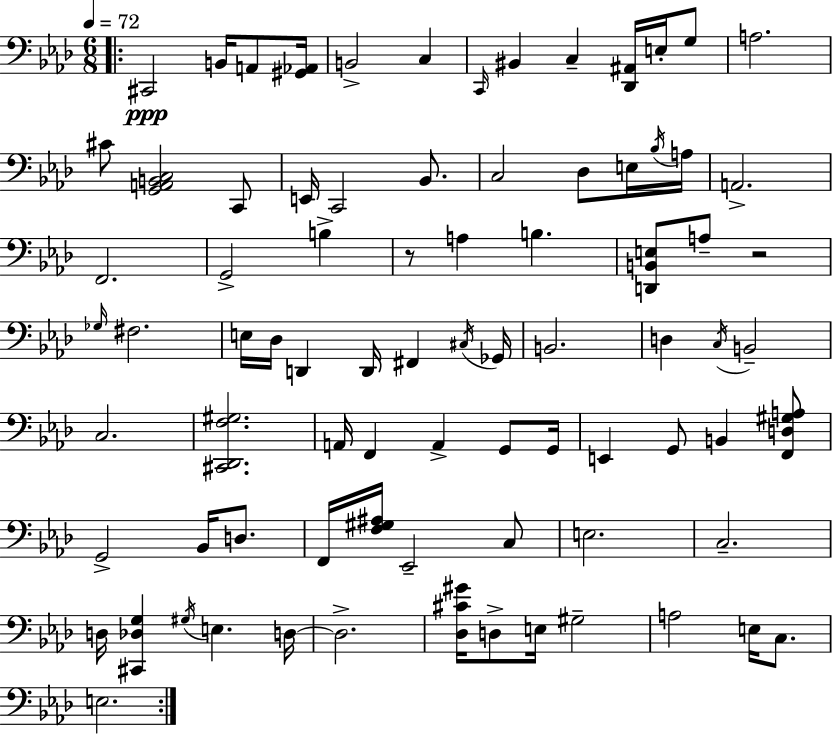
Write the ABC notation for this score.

X:1
T:
M:6/8
L:1/8
Q:1/4=72
K:Fm clef=bass
|: !ppp!^C,,4 =B,,/2 =A,, [^G,,_A,,]/2 | !accent!=B,,4 C,2 | {C,,/2} ^B,,2 !tenuto!C,2 [D,,^A,,]/2 .=E,/2 G, | =A,6 |
^C [G,,=A,,=B,,=C,]4 =C,, | =E,,/2 C,,4 B,,3/2 | C,4 D, =E,/2 {/B,/2} =A,/2 | !accent!=A,,6 |
F,,6 | !accent!G,,4 !accent!=B,2 | z =A,2 =B,3 | [=D,,=B,,=E,] !tenuto!=A, z4 |
{_G,/2} ^F,6 | =E,/2 D,/2 =D,,2 =D,,/2 ^F,,2 {/^C,/2} _G,,/2 | =B,,6 | =D,2 {/C,/2} !tenuto!=B,,4 |
C,6 | [^C,,D,,F,^G,]6 | =A,,/2 F,,2 !accent!=A,,2 G,, G,,/2 | =E,,2 G,, =B,,2 [F,,=D,^G,=A,] |
!accent!G,,4 B,,/2 =D,3/2 | F,,/2 [F,^G,^A,]/2 !tenuto!E,,4 C, | =E,6 | !tenuto!C,6 |
=D,/2 [^C,,_D,G,]2 {/^G,/2} =E,3 =D,/2- | !accent!=D,6 | [D,^C^G]/2 !accent!=D, =E,/2 !tenuto!^G,4 | =A,4 =E,/2 C,3/2 |
=E,6 :|